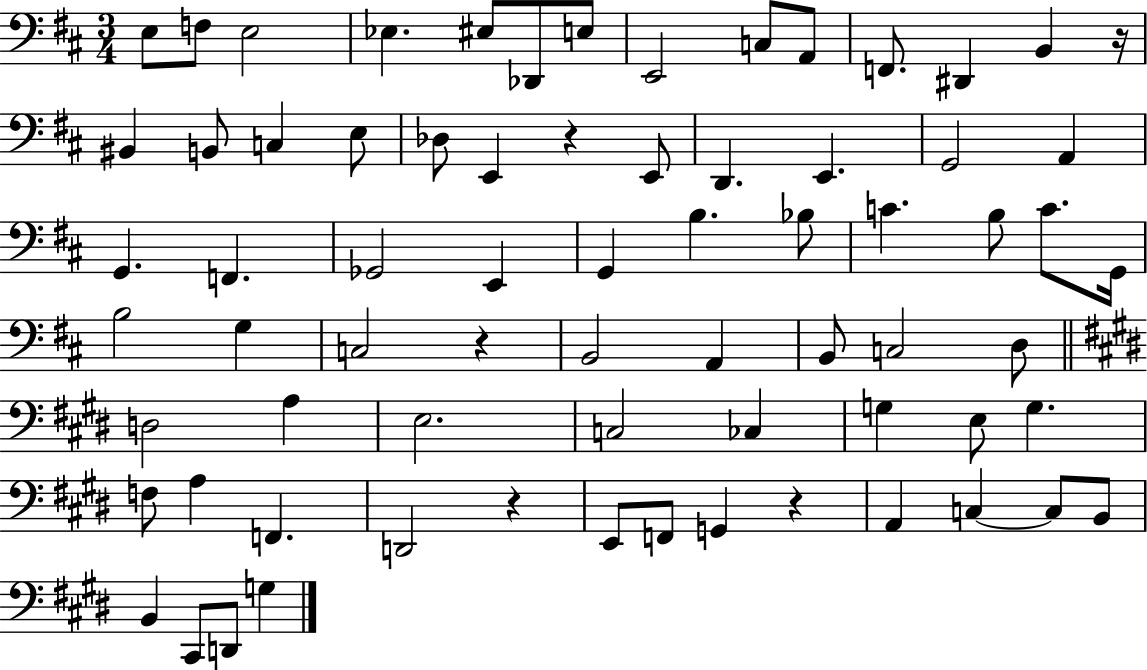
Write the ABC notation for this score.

X:1
T:
M:3/4
L:1/8
K:D clef=bass
E, =F, E,4 | _E,3 ^E, _D,, =E, | E,,4 =C, A,, | =F,,3/2 ^D,,2 B,,2 z/2 |
^B,,2 =B,, =C,2 E, | _D, E,,2 z2 E,, | D,,3 E,,3 | G,,4 A,,2 |
G,,3 =F,,3 | _G,,4 E,,2 | G,,2 B,3 _B, | =C3 B, =C3/2 G,,/2 |
B,4 G,2 | =C,4 z2 | B,,4 A,,2 | B,, =C,4 D, ||
K:E clef=bass
=D,4 A,2 | E,6 | =C,4 _C,2 | =G,2 E, =G,3 |
=F, A,2 =F,,3 | =D,,4 z2 | E,, =F,, =G,,2 z2 | A,,2 =C,2- =C, B,, |
B,,2 C,, =D,, =G,2 |]